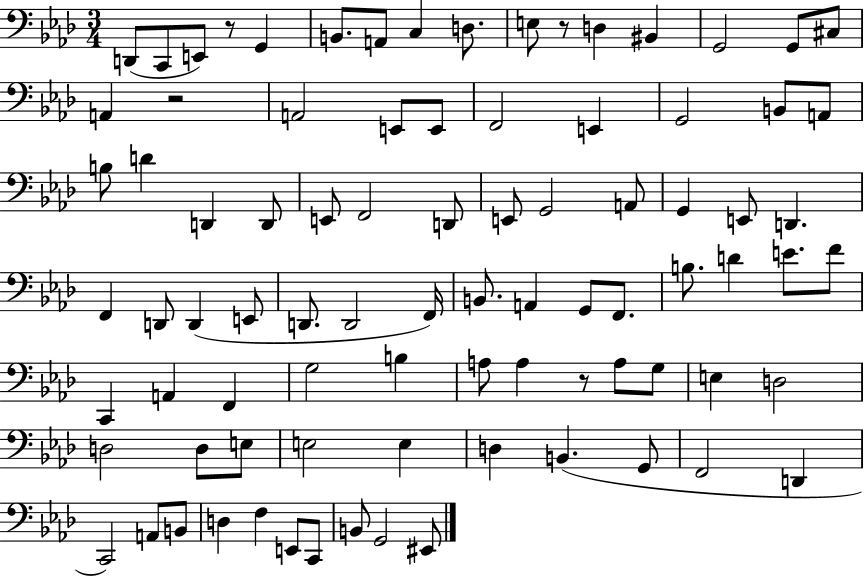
X:1
T:
M:3/4
L:1/8
K:Ab clef=bass
(=D,, C,, =E,,) z G,,2 | =B,,3/2 =A,, C,2 =D,3/2 | =E, z =D,2 ^B,,2 | G,,4 G,, ^C, |
=A,,2 z4 | =A,,4 =E,, =E,, | F,,4 =E,,2 | G,,4 =B,, =A,, |
=B, =D2 =D,,2 =D,, | =E,, F,,4 =D,, | =E,, G,,4 =A,, | G,,2 =E,, =D,,3 |
F,,2 =D,, (=D,,2 =E,, | =D,,3/2 =D,,4 F,,/2) | =B,,3/2 =A,,2 G,, F,,3/2 | =B,3/2 =D2 =E3/2 F |
C,,2 =A,,2 F,,2 | G,4 =B,2 | =A, =A,2 z =A, G, | =E,2 =D,4 |
=D,4 =D, =E, | =E,4 =E,2 | =D,2 (=B,,3 G,, | F,,4 =D,,2 |
C,,4) =A,, =B,, | =D,2 F,2 =E,, C,, | =B,, G,,4 ^E,, |]